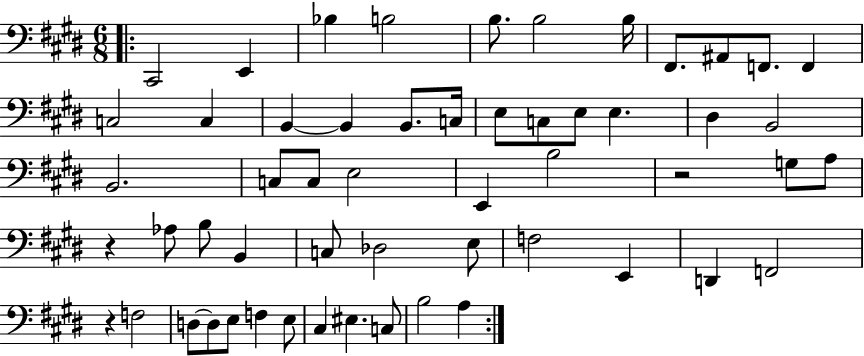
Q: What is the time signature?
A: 6/8